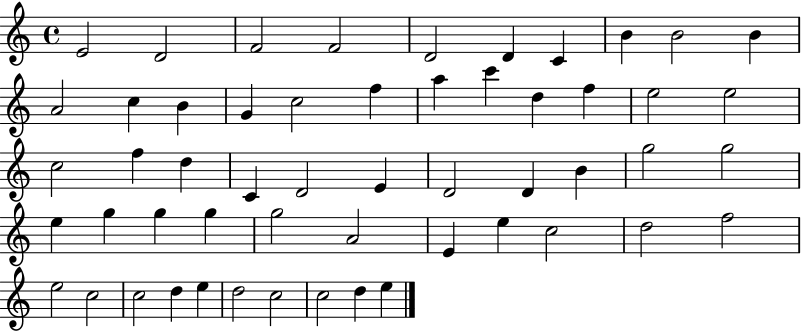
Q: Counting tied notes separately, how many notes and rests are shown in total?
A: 54